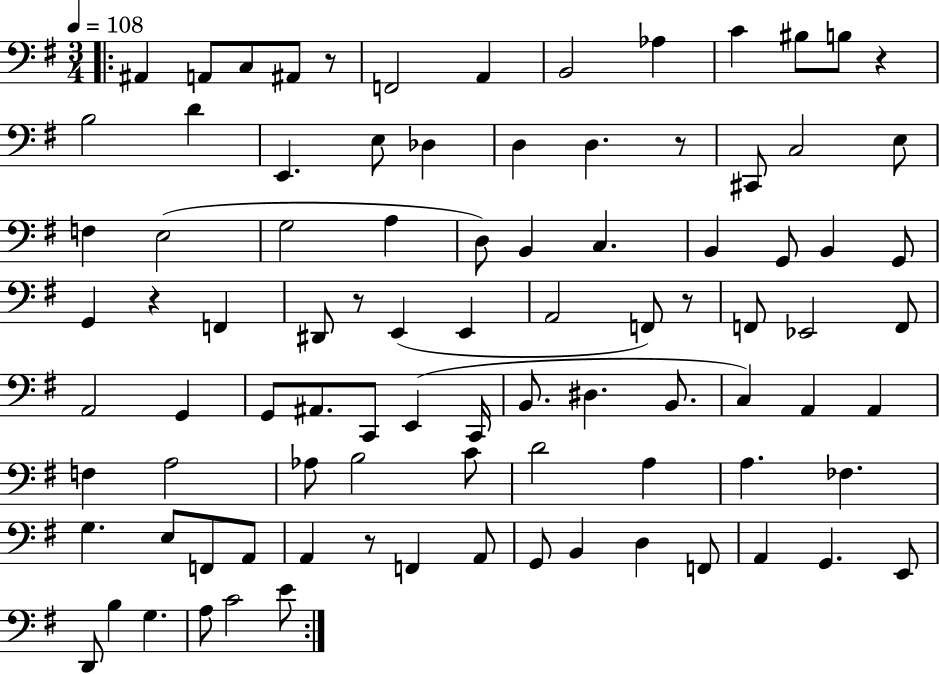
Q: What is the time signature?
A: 3/4